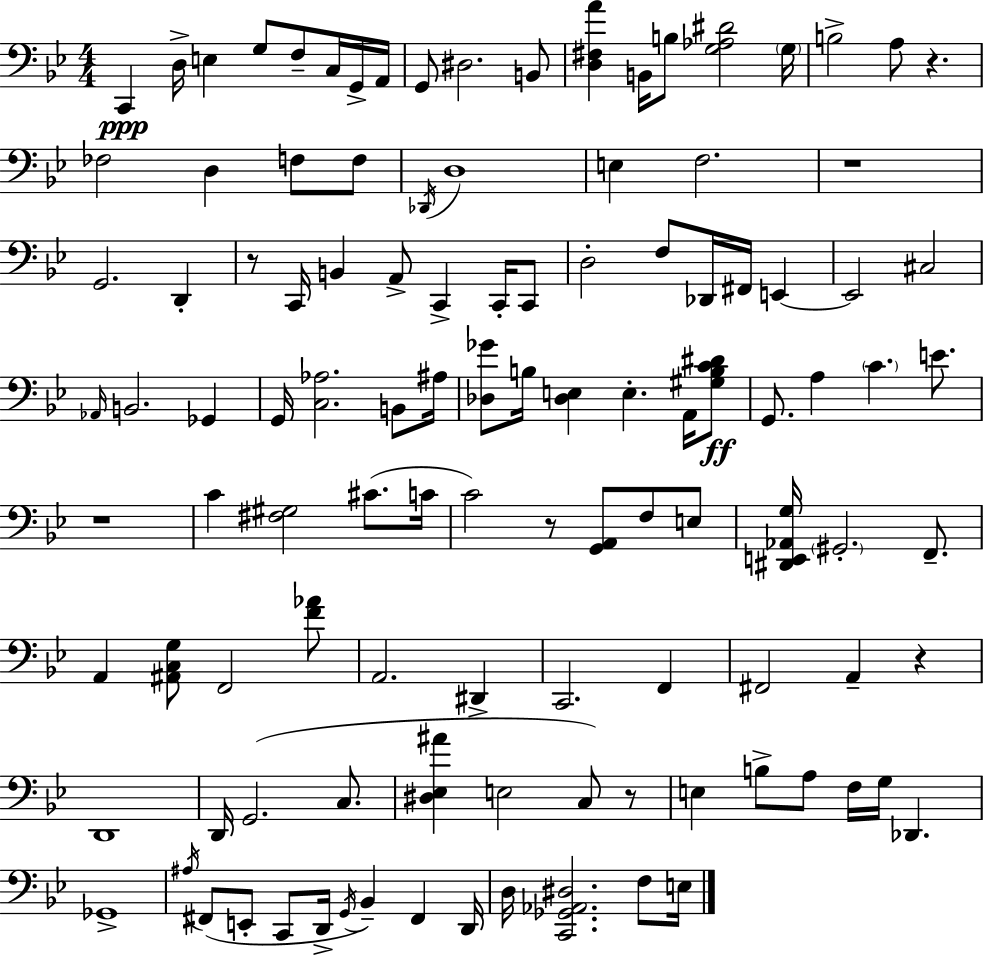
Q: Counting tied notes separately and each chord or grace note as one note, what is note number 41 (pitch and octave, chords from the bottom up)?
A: C#3